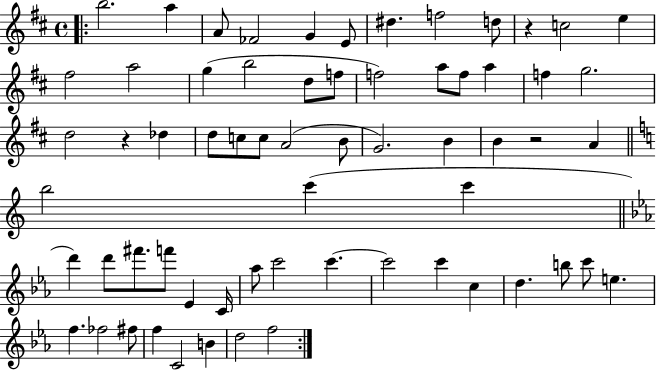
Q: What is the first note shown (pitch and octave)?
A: B5